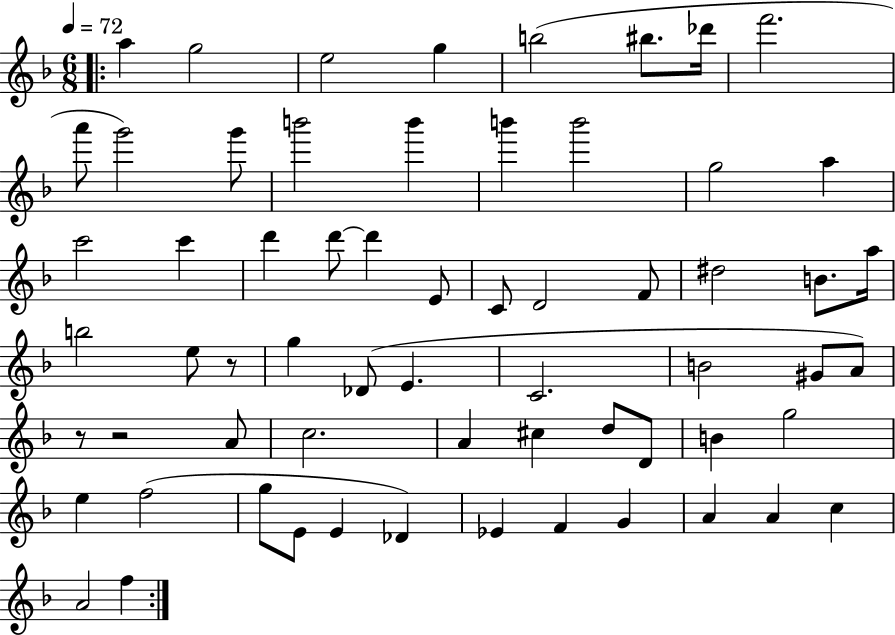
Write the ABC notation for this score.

X:1
T:
M:6/8
L:1/8
Q:1/4=72
K:F
|: a2 g4 | e4 g2 | (=b4 ^b3/2 _d'/2 | f'6 |
a' g'4) g' | =b'4 =b'2 | =b'2 =b'4 | g4 a2 |
c'4 c'2 | d'2 d'- d'2 E | C D4 F | ^d4 =B3/2 a/2 |
=b4 e z | g2 (_D E3 | C6 | =B4 ^G A) |
z z4 A | c6 | A2 ^c2 d D | =B2 g4 |
e2 (f4 | g E E2 _D2) | _E2 F2 G2 | A2 A2 c2 |
A4 f2 :|